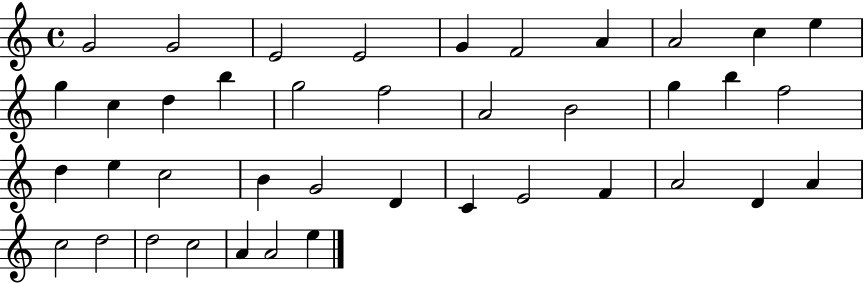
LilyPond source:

{
  \clef treble
  \time 4/4
  \defaultTimeSignature
  \key c \major
  g'2 g'2 | e'2 e'2 | g'4 f'2 a'4 | a'2 c''4 e''4 | \break g''4 c''4 d''4 b''4 | g''2 f''2 | a'2 b'2 | g''4 b''4 f''2 | \break d''4 e''4 c''2 | b'4 g'2 d'4 | c'4 e'2 f'4 | a'2 d'4 a'4 | \break c''2 d''2 | d''2 c''2 | a'4 a'2 e''4 | \bar "|."
}